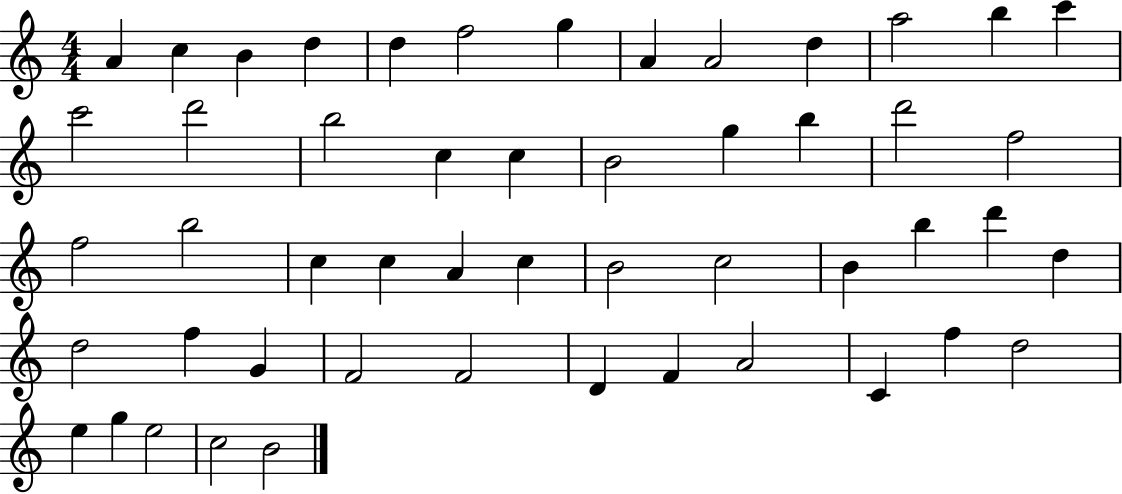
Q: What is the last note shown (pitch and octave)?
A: B4